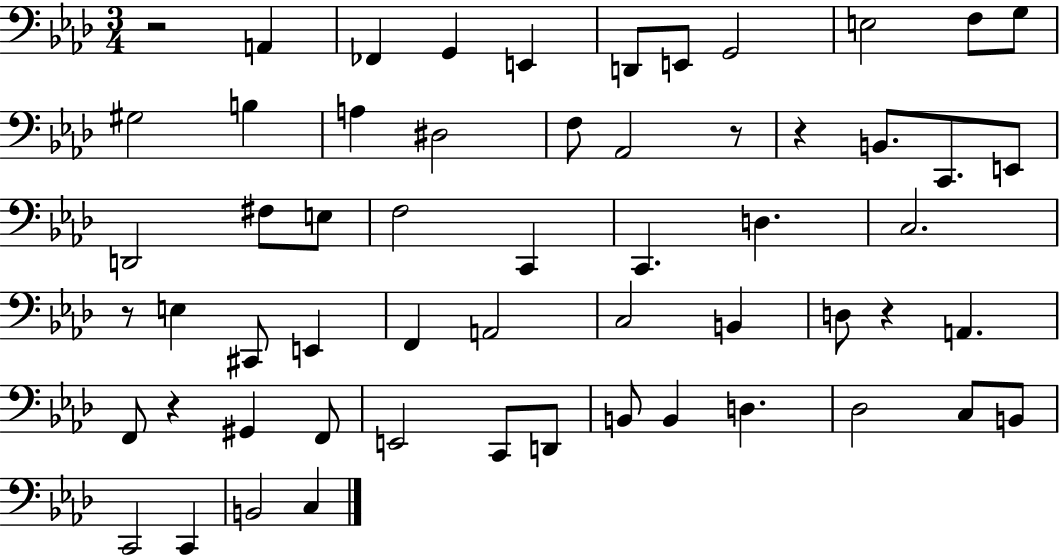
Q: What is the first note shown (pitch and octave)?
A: A2